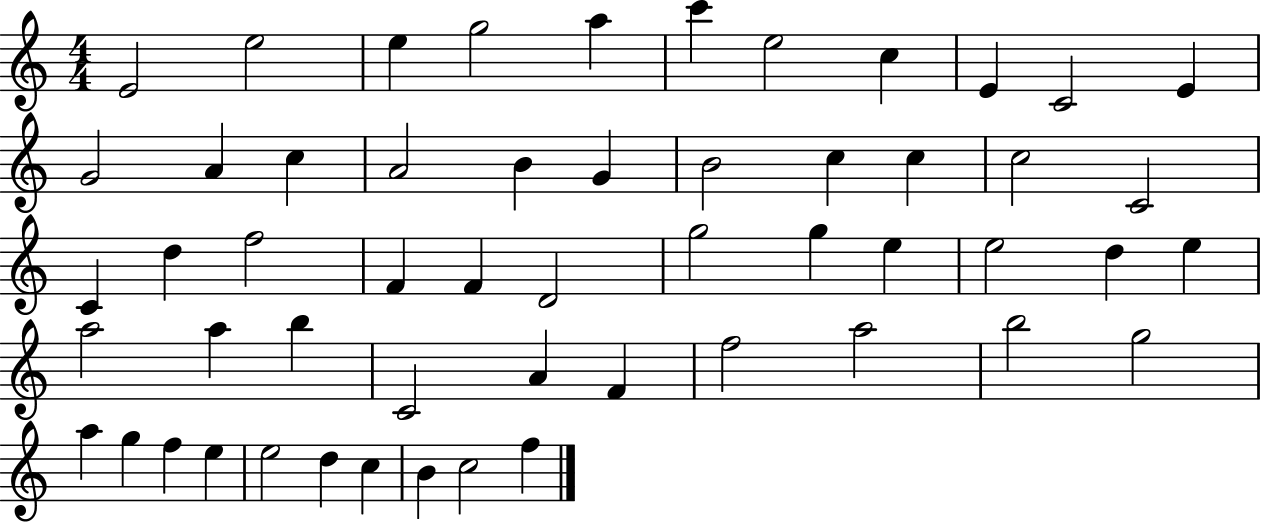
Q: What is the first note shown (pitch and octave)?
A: E4